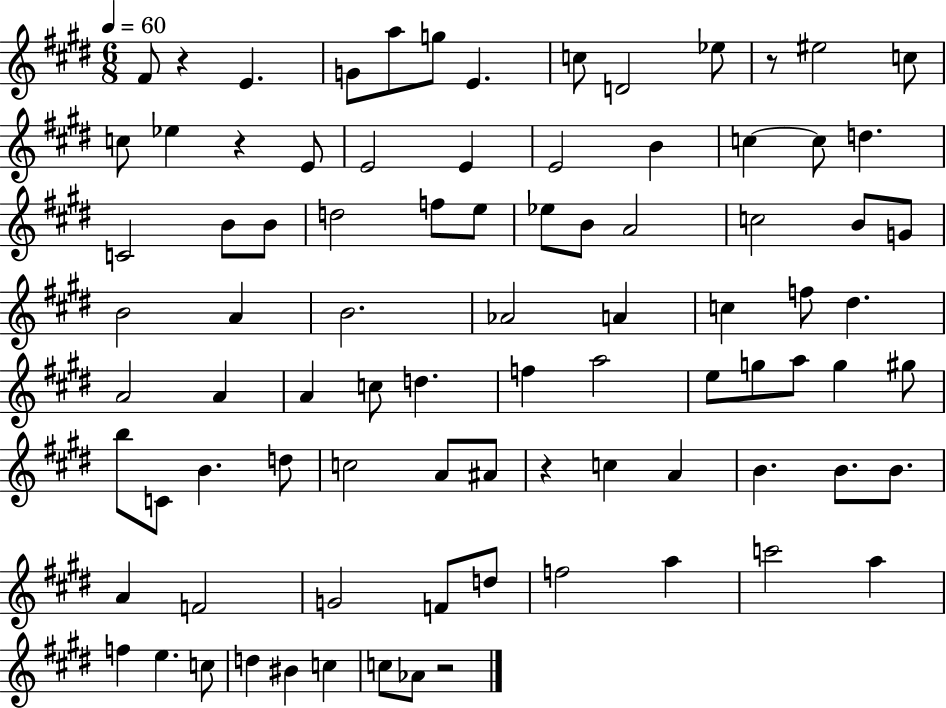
{
  \clef treble
  \numericTimeSignature
  \time 6/8
  \key e \major
  \tempo 4 = 60
  fis'8 r4 e'4. | g'8 a''8 g''8 e'4. | c''8 d'2 ees''8 | r8 eis''2 c''8 | \break c''8 ees''4 r4 e'8 | e'2 e'4 | e'2 b'4 | c''4~ c''8 d''4. | \break c'2 b'8 b'8 | d''2 f''8 e''8 | ees''8 b'8 a'2 | c''2 b'8 g'8 | \break b'2 a'4 | b'2. | aes'2 a'4 | c''4 f''8 dis''4. | \break a'2 a'4 | a'4 c''8 d''4. | f''4 a''2 | e''8 g''8 a''8 g''4 gis''8 | \break b''8 c'8 b'4. d''8 | c''2 a'8 ais'8 | r4 c''4 a'4 | b'4. b'8. b'8. | \break a'4 f'2 | g'2 f'8 d''8 | f''2 a''4 | c'''2 a''4 | \break f''4 e''4. c''8 | d''4 bis'4 c''4 | c''8 aes'8 r2 | \bar "|."
}